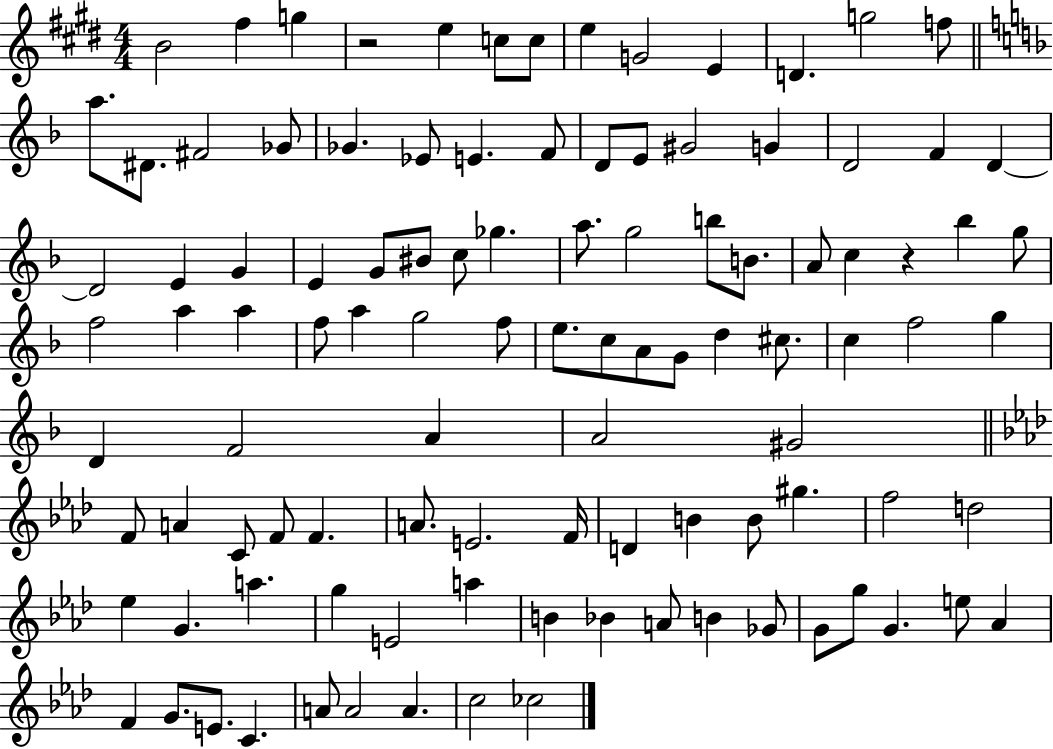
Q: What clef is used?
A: treble